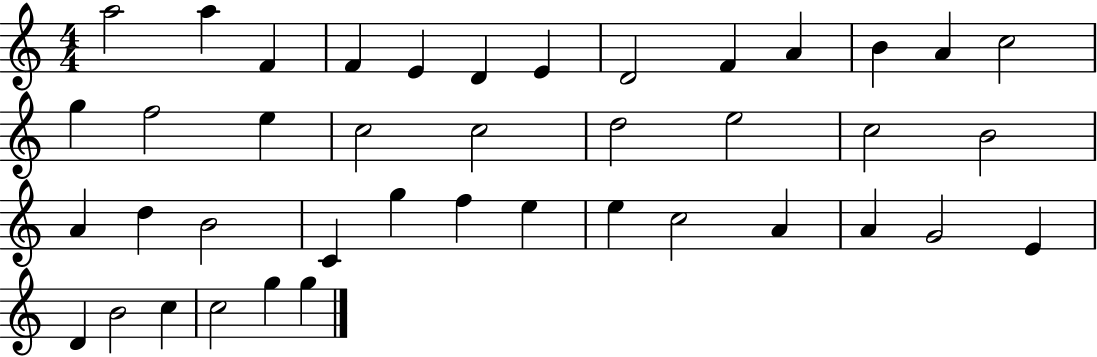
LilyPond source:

{
  \clef treble
  \numericTimeSignature
  \time 4/4
  \key c \major
  a''2 a''4 f'4 | f'4 e'4 d'4 e'4 | d'2 f'4 a'4 | b'4 a'4 c''2 | \break g''4 f''2 e''4 | c''2 c''2 | d''2 e''2 | c''2 b'2 | \break a'4 d''4 b'2 | c'4 g''4 f''4 e''4 | e''4 c''2 a'4 | a'4 g'2 e'4 | \break d'4 b'2 c''4 | c''2 g''4 g''4 | \bar "|."
}